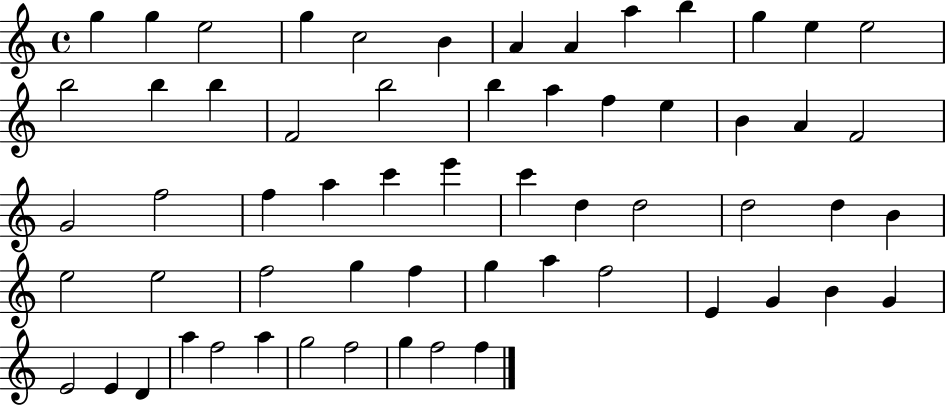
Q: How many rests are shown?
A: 0